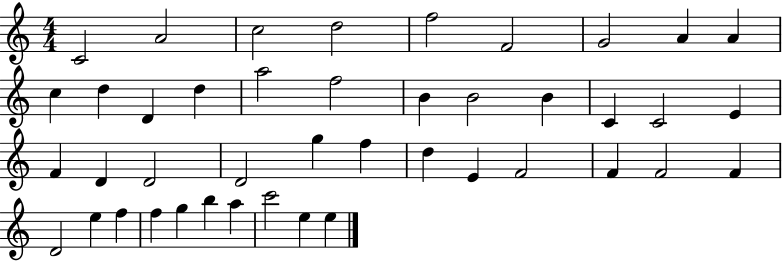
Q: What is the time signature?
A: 4/4